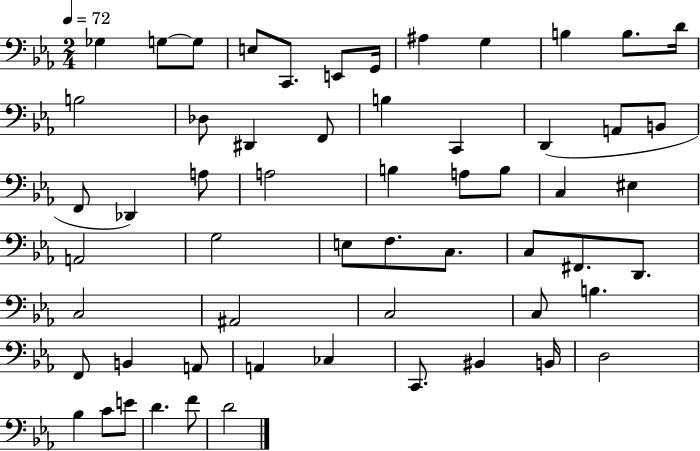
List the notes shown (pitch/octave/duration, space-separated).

Gb3/q G3/e G3/e E3/e C2/e. E2/e G2/s A#3/q G3/q B3/q B3/e. D4/s B3/h Db3/e D#2/q F2/e B3/q C2/q D2/q A2/e B2/e F2/e Db2/q A3/e A3/h B3/q A3/e B3/e C3/q E#3/q A2/h G3/h E3/e F3/e. C3/e. C3/e F#2/e. D2/e. C3/h A#2/h C3/h C3/e B3/q. F2/e B2/q A2/e A2/q Cb3/q C2/e. B#2/q B2/s D3/h Bb3/q C4/e E4/e D4/q. F4/e D4/h